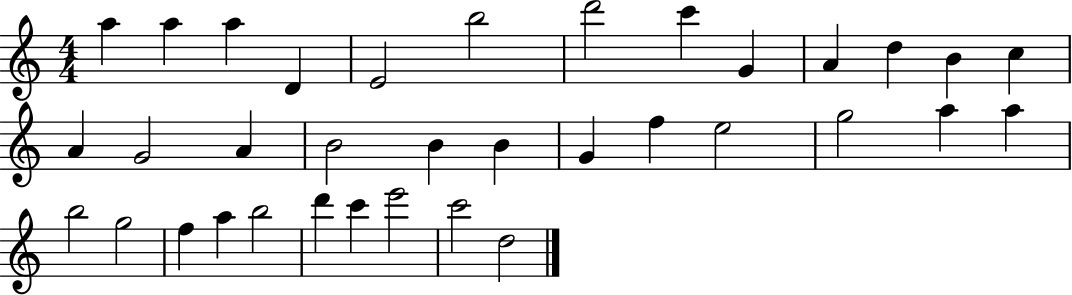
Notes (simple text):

A5/q A5/q A5/q D4/q E4/h B5/h D6/h C6/q G4/q A4/q D5/q B4/q C5/q A4/q G4/h A4/q B4/h B4/q B4/q G4/q F5/q E5/h G5/h A5/q A5/q B5/h G5/h F5/q A5/q B5/h D6/q C6/q E6/h C6/h D5/h